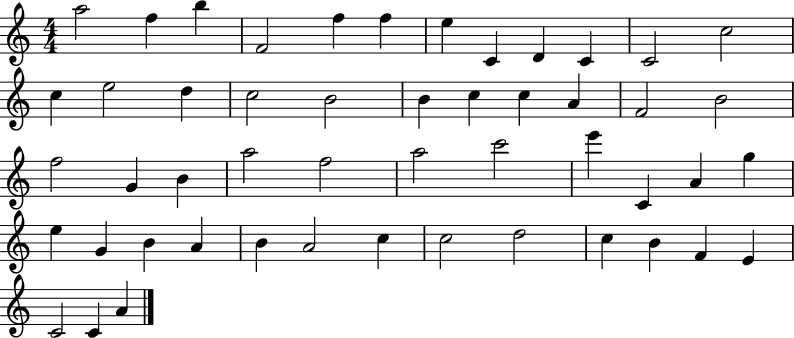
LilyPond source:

{
  \clef treble
  \numericTimeSignature
  \time 4/4
  \key c \major
  a''2 f''4 b''4 | f'2 f''4 f''4 | e''4 c'4 d'4 c'4 | c'2 c''2 | \break c''4 e''2 d''4 | c''2 b'2 | b'4 c''4 c''4 a'4 | f'2 b'2 | \break f''2 g'4 b'4 | a''2 f''2 | a''2 c'''2 | e'''4 c'4 a'4 g''4 | \break e''4 g'4 b'4 a'4 | b'4 a'2 c''4 | c''2 d''2 | c''4 b'4 f'4 e'4 | \break c'2 c'4 a'4 | \bar "|."
}